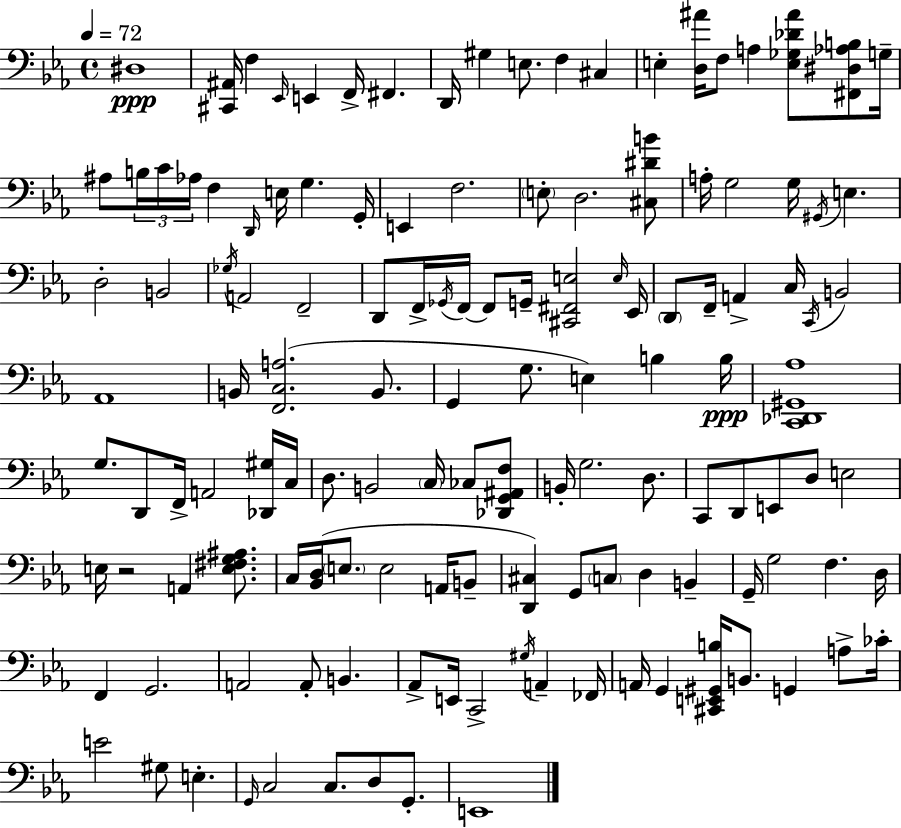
X:1
T:
M:C
L:1/8
Q:1/4=72
K:Eb clef=bass
!ppp!^D,8 | [^C,,^A,,]/2 F,2 {E,,/2} =E,,2 !accent!F,,/2 ^F,,3 | D,,/2 ^G,2 =E,3/2 F,2 ^C,2 | .=E,2 [D,^A]/2 F, =A,2 [=E,_G,_D^A] [^F,,^D,_A,=B,] !tenuto!=G,/2 |
^A, (3=B,/2 C/2 _A,/2 F,2 {D,,/2} =E,/2 G,3 .G,,/2 | =E,,2 F,6 | .=E, D,6 [^C,^D=B] | .=A,/2 G,4 G,/2 {/^G,,/2} =E,3 |
.D,4 =B,,4 | {/_G,/2} =A,,4 !tenuto!F,,4 | D,, !accent!F,,/2 {/_G,,/2} F,,/2- F,, !tenuto!=G,,/2 [^C,,^F,,=E,]4 {=E,/2} _E,,/2 | D,, !tenuto!F,,/2 !accent!=A,,2 C,/2 {/C,,/2} =B,,4 |
A,,8 | =B,,/2 ([F,,C,=A,]6 =B,,3/2 | G,,2 G,3/2 =E,2) =B,2 !ppp!=B,/2 | [C,,_D,,^G,,A,]8 |
G,3/2 D,, !accent!F,,/2 =A,,4 [_D,,^G,]/2 C,/2 | D,3/2 =B,,4 C,/2 _C, [_D,,G,,^A,,F,] | .=B,,/2 G,6 D,3/2 | C,, D,, =E,, D, =E,4 |
=E,/2 z4 =A,,2 [=E,^F,G,^A,]3/2 | C,/2 ([B,,D,]/2 =E,3/2 =E,4 =A,,/2 !tenuto!=B,, | [D,,^C,]2) G,, =C, D,2 !tenuto!=B,,2 | !tenuto!G,,/2 G,4 F,3 D,/2 |
F,,2 G,,6 | =A,,4 .=A,, =B,,3 | !accent!A,, =E,,/2 !accent!C,,4 {/^G,/2} !tenuto!=A,,2 _F,,/2 | =A,,/2 G,,2 [^C,,=E,,^G,,=B,]/2 =B,,3/2 =G,,2 !accent!=A, ._C/2 |
=E4 ^G, .=E,3 | {G,,/2} C,4 C,3/2 D, .G,,3/2 | =E,,8 |]